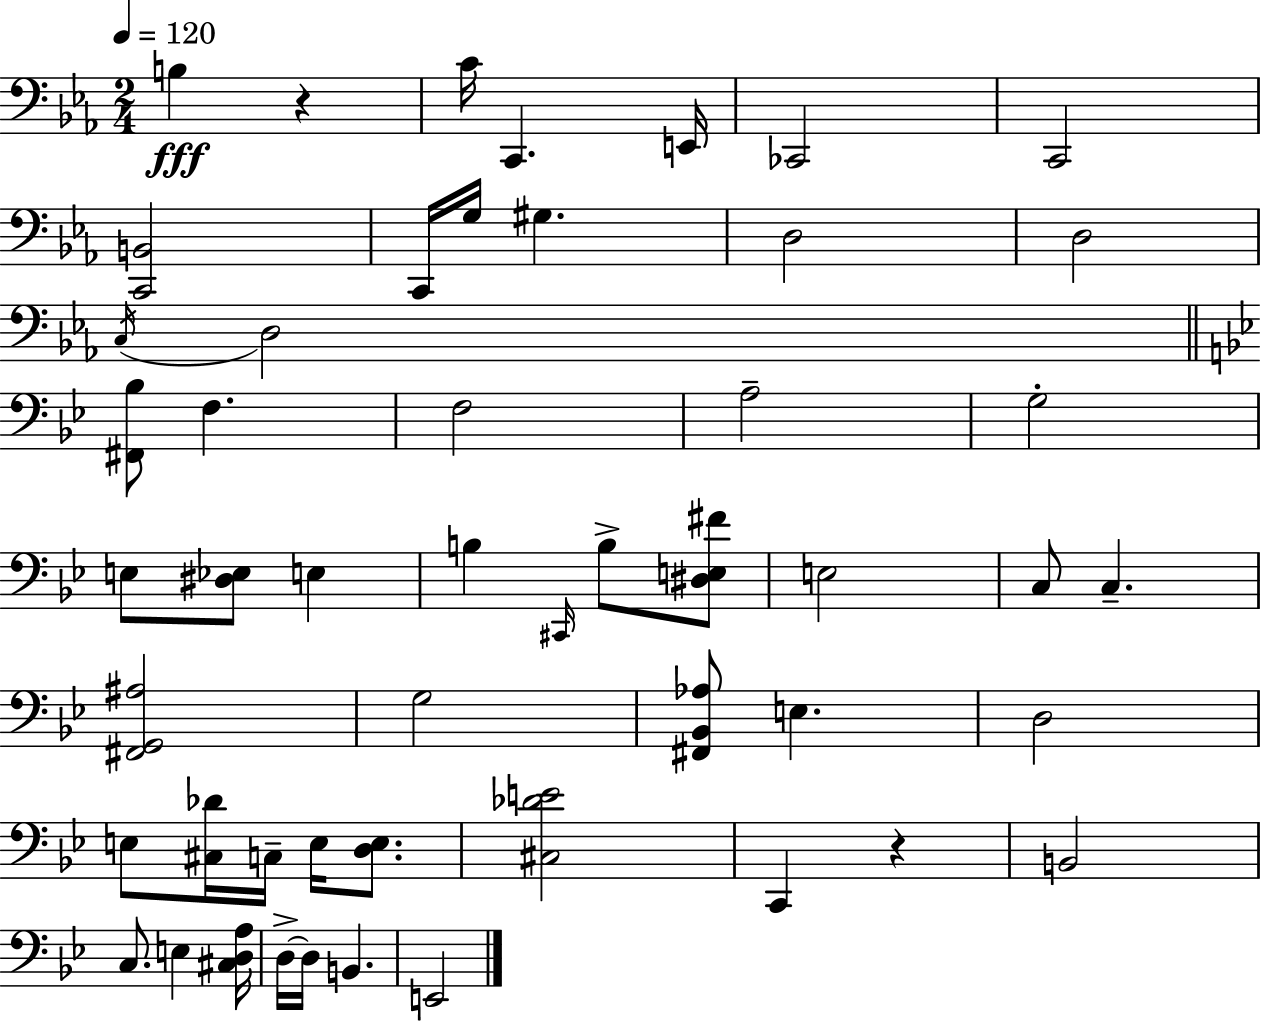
{
  \clef bass
  \numericTimeSignature
  \time 2/4
  \key c \minor
  \tempo 4 = 120
  b4\fff r4 | c'16 c,4. e,16 | ces,2 | c,2 | \break <c, b,>2 | c,16 g16 gis4. | d2 | d2 | \break \acciaccatura { c16 } d2 | \bar "||" \break \key bes \major <fis, bes>8 f4. | f2 | a2-- | g2-. | \break e8 <dis ees>8 e4 | b4 \grace { cis,16 } b8-> <dis e fis'>8 | e2 | c8 c4.-- | \break <fis, g, ais>2 | g2 | <fis, bes, aes>8 e4. | d2 | \break e8 <cis des'>16 c16-- e16 <d e>8. | <cis des' e'>2 | c,4 r4 | b,2 | \break c8. e4 <cis d a>16 | d16->~ d16 b,4. | e,2 | \bar "|."
}